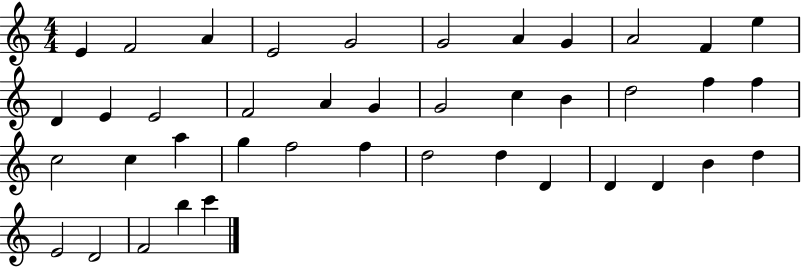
X:1
T:
M:4/4
L:1/8
K:C
E2 F4 A2 | E4 G4 | G4 A2 G2 | A4 F2 e2 |
D2 E2 E4 | F4 A2 G2 | G4 c2 B2 | d4 f2 f2 |
c4 c2 a2 | g2 f4 f2 | d4 d2 D2 | D2 D2 B2 d2 |
E4 D4 | F4 b2 c'2 |]